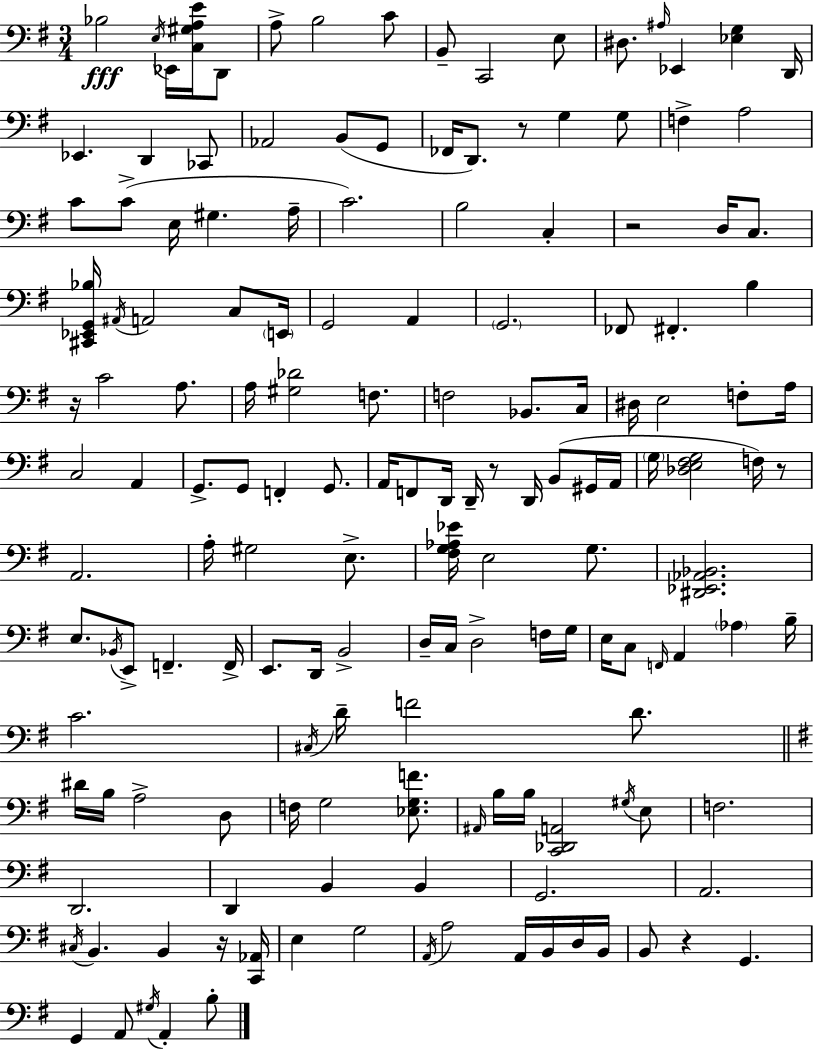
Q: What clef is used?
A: bass